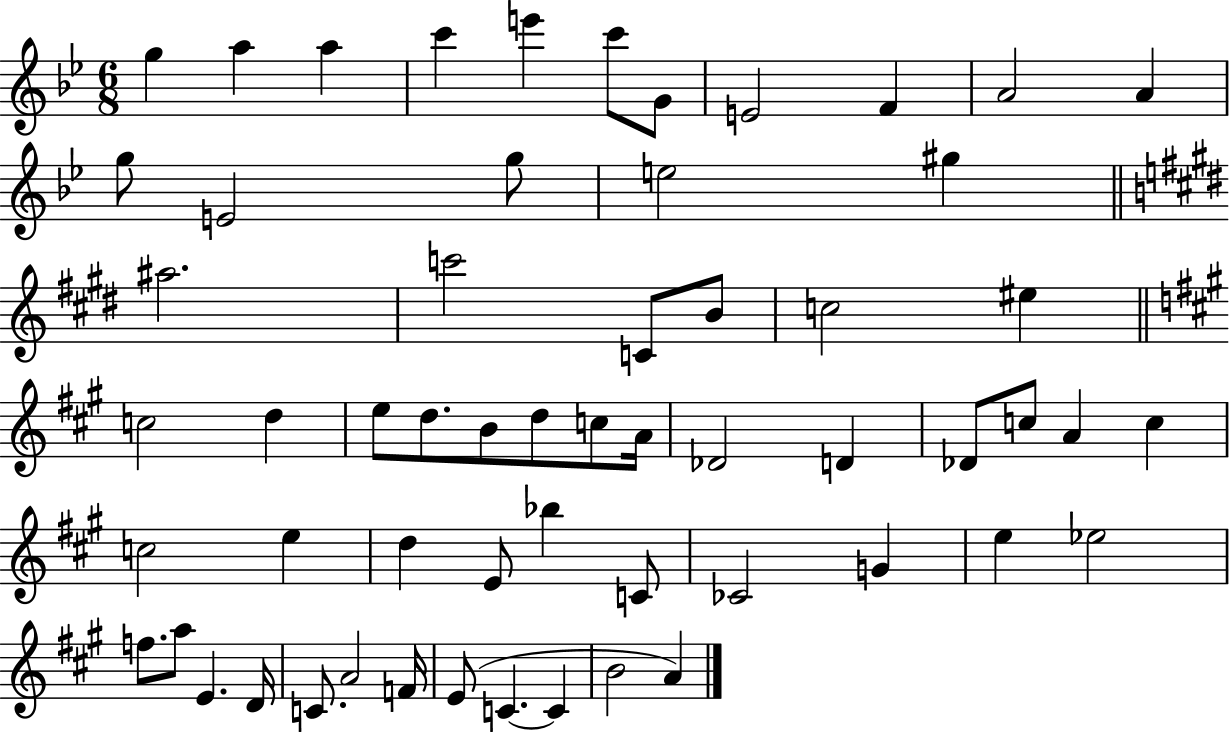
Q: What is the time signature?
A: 6/8